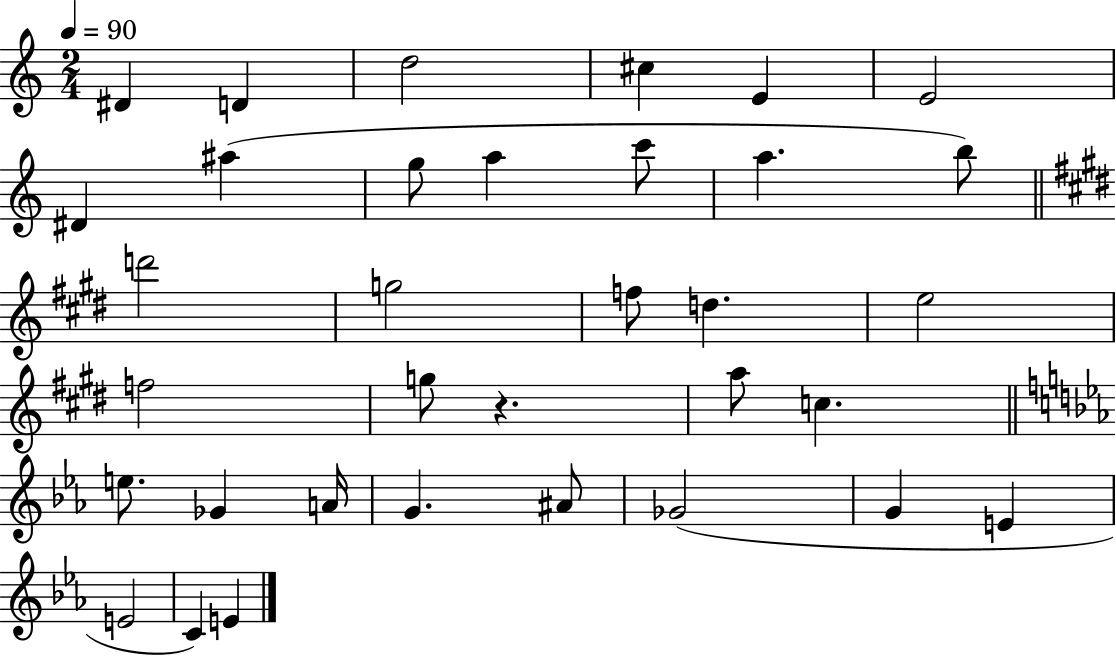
D#4/q D4/q D5/h C#5/q E4/q E4/h D#4/q A#5/q G5/e A5/q C6/e A5/q. B5/e D6/h G5/h F5/e D5/q. E5/h F5/h G5/e R/q. A5/e C5/q. E5/e. Gb4/q A4/s G4/q. A#4/e Gb4/h G4/q E4/q E4/h C4/q E4/q